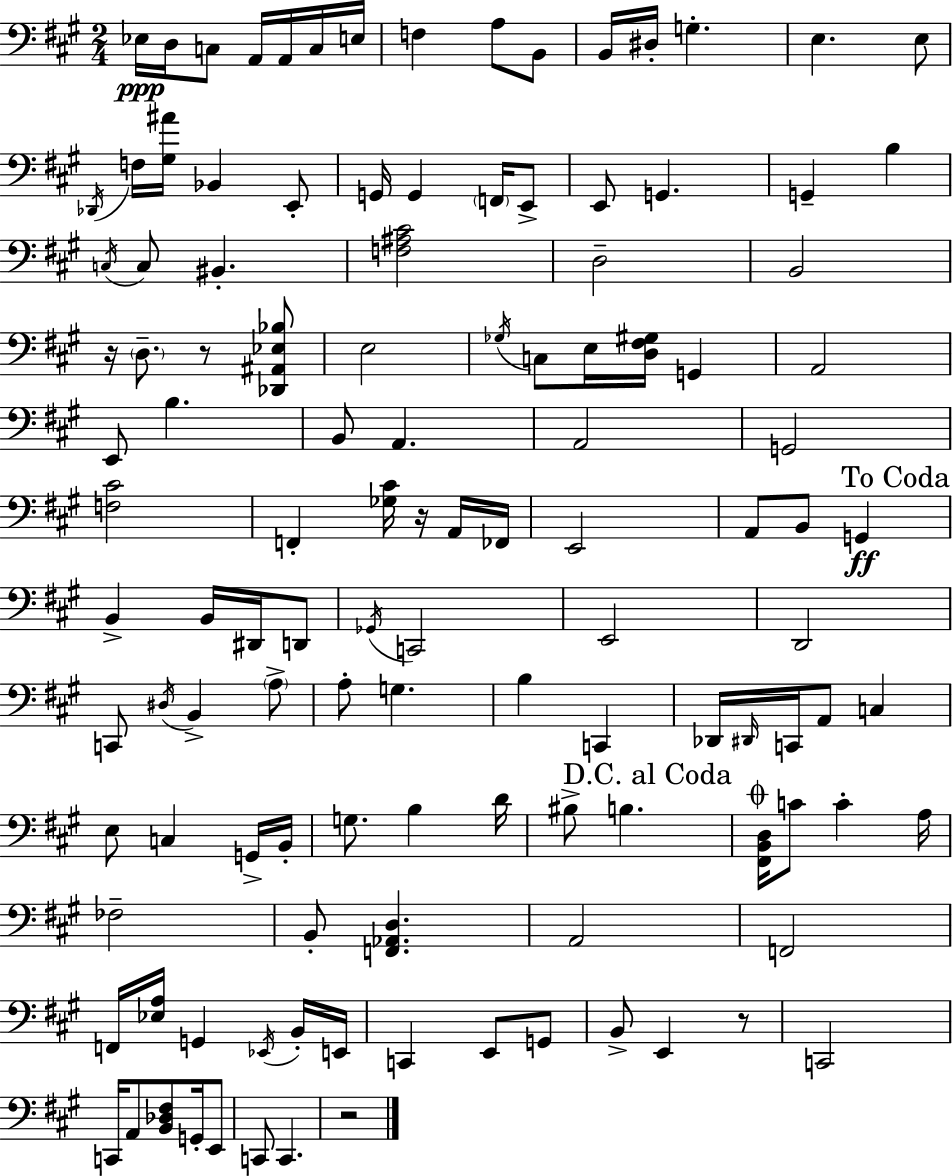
X:1
T:
M:2/4
L:1/8
K:A clef=bass
!ppp!_E,/2 D,/2 =C, A,,/2 A,,/2 =C,/2 =E,/2 | =F,2 A, B,, | B,,/2 .^D,/2 .=G,3 | E,3 E, |
{/_D,,/2} =F,/2 [G,^A]/2 _B,,2 .E,, | =G,,/2 =G,,2 =F,,/2 !accent!E,, | E,, =G,,3 | !tenuto!=G,,2 B,2 |
{/=C,/2} =C, .^B,,3 | [=F,^A,C]4 | !tenuto!D,4 | B,,4 |
z/2 !tenuto!D,3/2 z [_D,,^A,,_E,_B,] | E,4 | {/_G,/2} =C, E,/2 [D,F,^G,]/2 =G,,2 | A,,4 |
E,, B,3 | B,, A,,3 | A,,4 | =G,,4 |
[=F,C]4 | .=F,,2 [_G,C]/2 z/2 A,,/2 _F,,/2 | E,,4 | A,, B,, !ff!=G,,2 "^To Coda"|
!accent!B,,2 B,,/2 ^D,,/2 =D,, | {/_G,,/2} =C,,4 | E,,4 | D,,4 |
=C,, {/^D,/2} !accent!B,,2 !accent!A, | .A, =G,3 | B,2 =C,,2 | _D,,/2 {^D,,/2} =C,,/2 A,, =C,2 |
E, =C,2 !accent!=G,,/2 .B,,/2 | =G,3/2 B,2 D/2 | !accent!^B, =B,3 "^D.C. al Coda"| !coda![F,,B,,D,]/2 =C .=C2 A,/2 |
!tenuto!_F,4 | .B,, [=F,,_A,,D,]3 | A,,4 | =F,,4 |
=F,,/2 [_E,A,]/2 =G,,2 {/_E,,/2} .B,,/2 =E,,/2 | =C,,2 E,, =G,, | !accent!B,, E,,2 z | =C,,4 |
=C,,/2 A,, [B,,_D,F,] .=G,,/2 E,, | =C,, =C,,3 | z4 |]